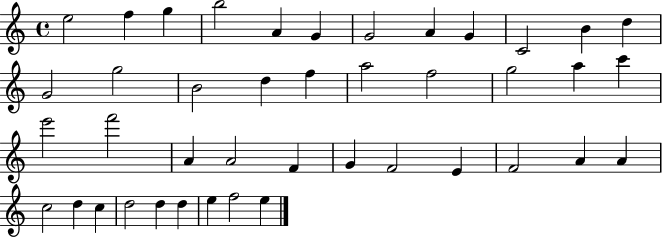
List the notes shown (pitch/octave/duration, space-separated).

E5/h F5/q G5/q B5/h A4/q G4/q G4/h A4/q G4/q C4/h B4/q D5/q G4/h G5/h B4/h D5/q F5/q A5/h F5/h G5/h A5/q C6/q E6/h F6/h A4/q A4/h F4/q G4/q F4/h E4/q F4/h A4/q A4/q C5/h D5/q C5/q D5/h D5/q D5/q E5/q F5/h E5/q